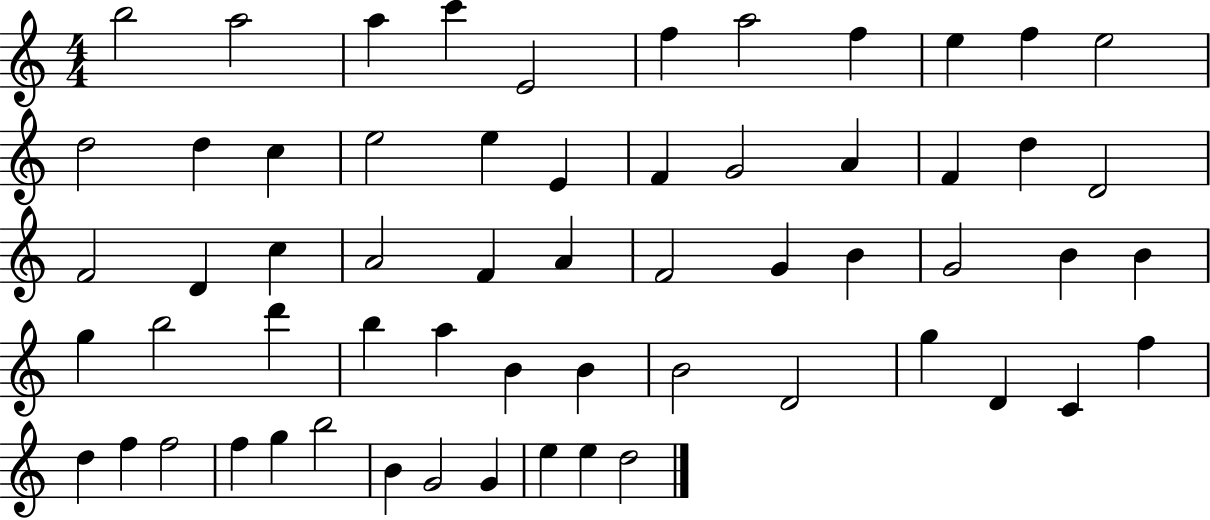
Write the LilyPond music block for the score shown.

{
  \clef treble
  \numericTimeSignature
  \time 4/4
  \key c \major
  b''2 a''2 | a''4 c'''4 e'2 | f''4 a''2 f''4 | e''4 f''4 e''2 | \break d''2 d''4 c''4 | e''2 e''4 e'4 | f'4 g'2 a'4 | f'4 d''4 d'2 | \break f'2 d'4 c''4 | a'2 f'4 a'4 | f'2 g'4 b'4 | g'2 b'4 b'4 | \break g''4 b''2 d'''4 | b''4 a''4 b'4 b'4 | b'2 d'2 | g''4 d'4 c'4 f''4 | \break d''4 f''4 f''2 | f''4 g''4 b''2 | b'4 g'2 g'4 | e''4 e''4 d''2 | \break \bar "|."
}